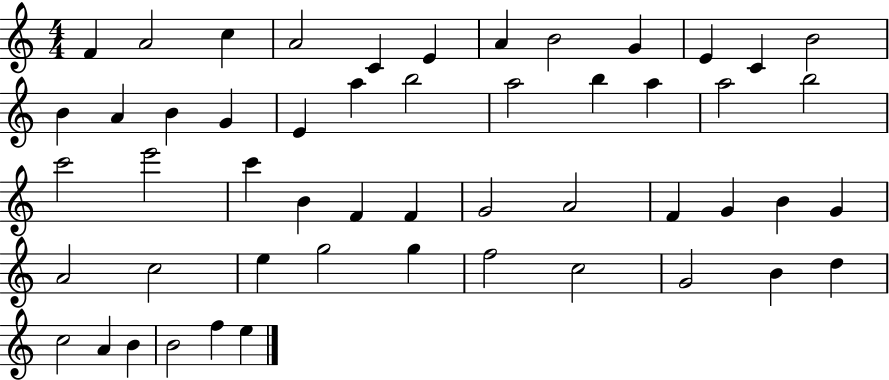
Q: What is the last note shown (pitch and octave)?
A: E5